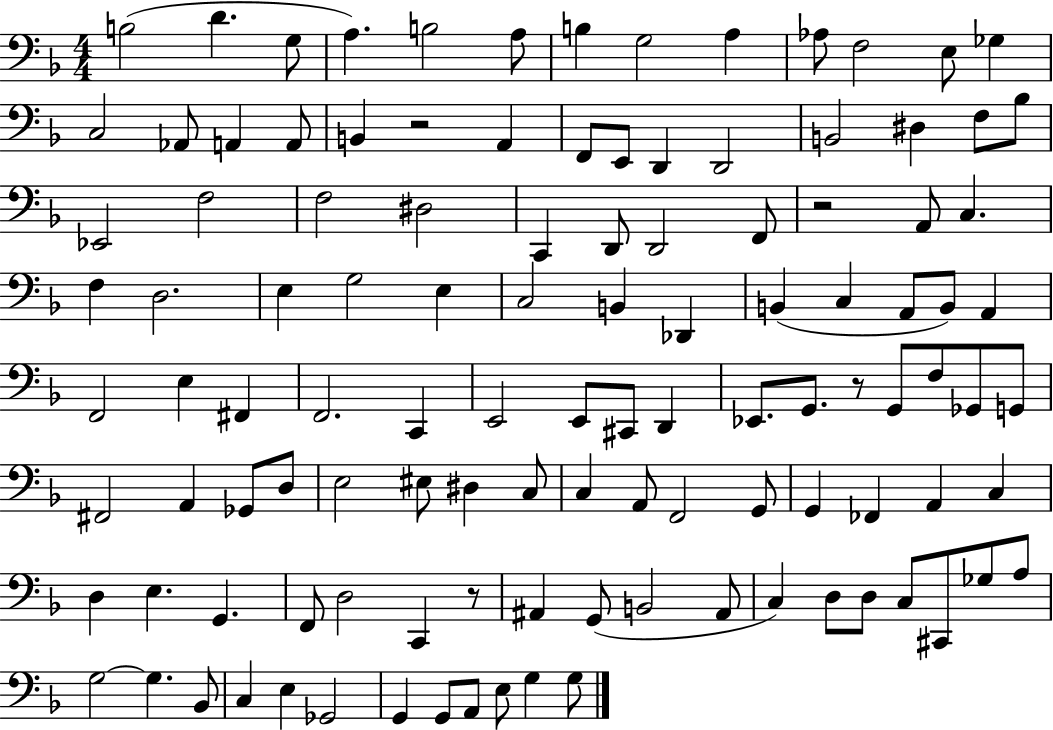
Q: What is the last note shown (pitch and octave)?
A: G3